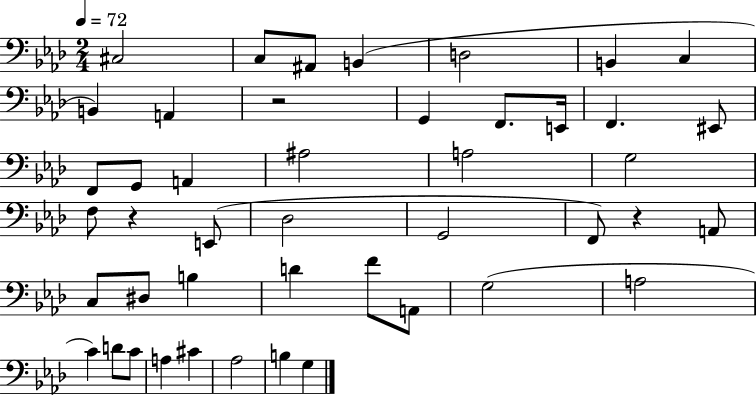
{
  \clef bass
  \numericTimeSignature
  \time 2/4
  \key aes \major
  \tempo 4 = 72
  cis2 | c8 ais,8 b,4( | d2 | b,4 c4 | \break b,4) a,4 | r2 | g,4 f,8. e,16 | f,4. eis,8 | \break f,8 g,8 a,4 | ais2 | a2 | g2 | \break f8 r4 e,8( | des2 | g,2 | f,8) r4 a,8 | \break c8 dis8 b4 | d'4 f'8 a,8 | g2( | a2 | \break c'4) d'8 c'8 | a4 cis'4 | aes2 | b4 g4 | \break \bar "|."
}